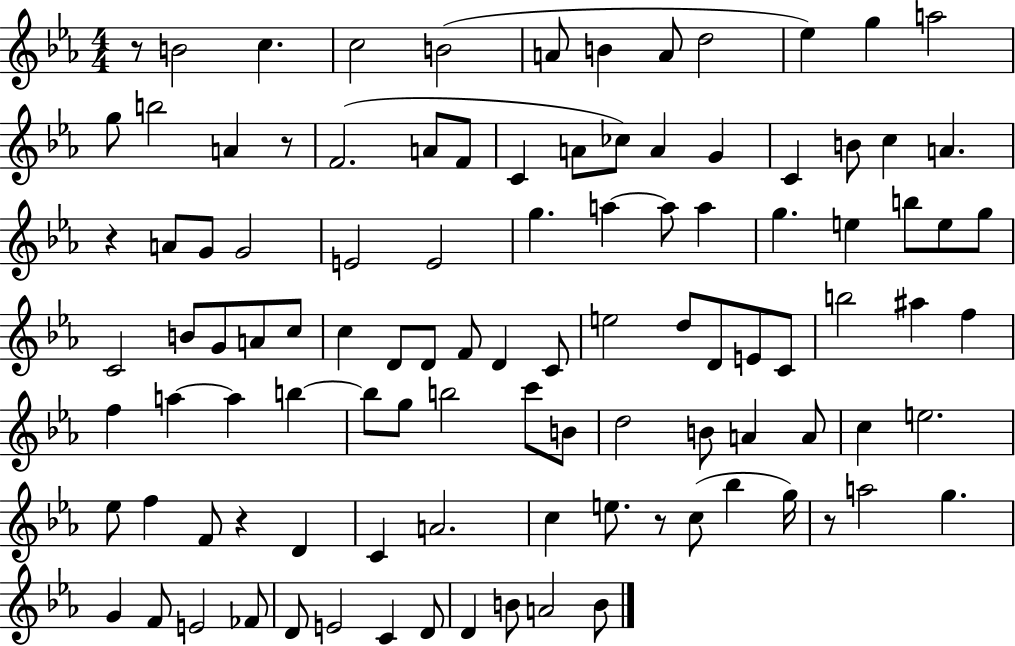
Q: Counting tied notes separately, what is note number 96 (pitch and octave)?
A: D4